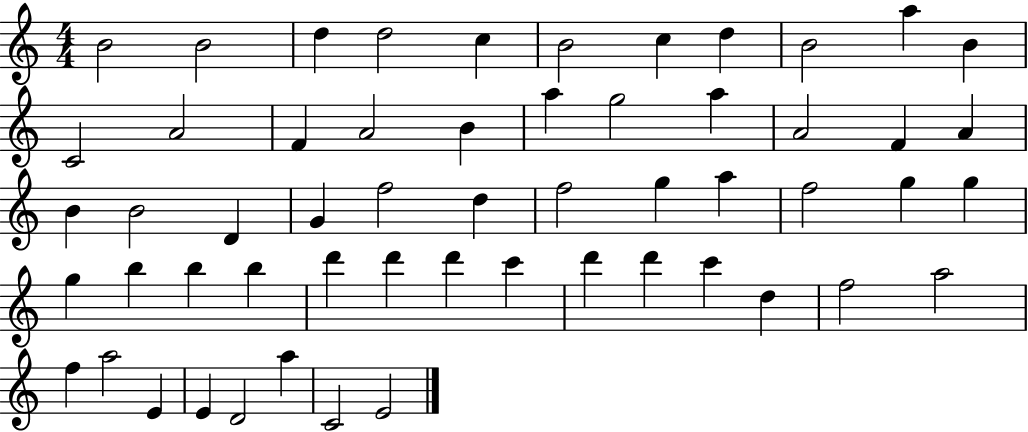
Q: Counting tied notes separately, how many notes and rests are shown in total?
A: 56